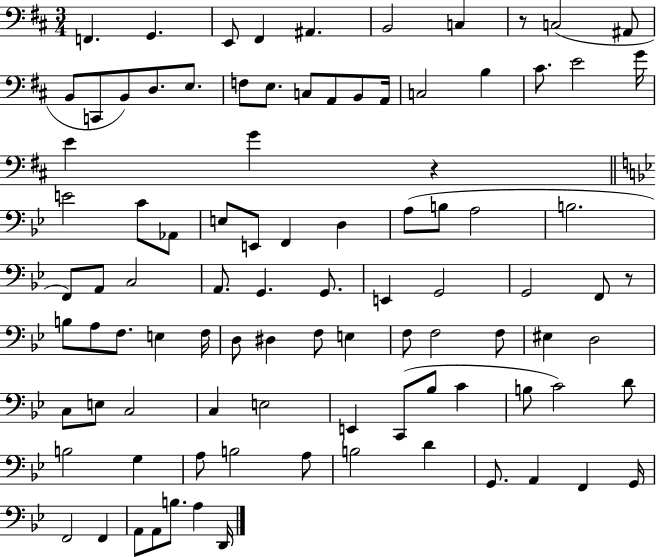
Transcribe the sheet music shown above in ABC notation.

X:1
T:
M:3/4
L:1/8
K:D clef=bass
=F,,3 G,,3 | E,, F,,2 ^A,,3 | B,,4 =C,2 | z (=C,4 ^A,, |
B,, =C,, B,,) D,3/2 E,3/2 | =F, E,3/2 =C, A,, B,, A,,/2 | =C,4 B,2 | C3/2 E4 G/2 |
E2 G2 z2 ||
K:Gm clef=bass
=E4 C _A,, | =E, =E,, F,,2 D,2 | (A, =B, A,4 | =B,6 |
F,,) A,, C,4 | A,,3/2 G,,3 G,,3/2 | =E,,2 G,,4 | G,,4 F,, z |
=B, A, F,3/2 =E,2 F,/2 | D, ^D,2 F, =E,2 | F, F,4 F, | ^E,2 D,4 |
C, =E, C,4 | C,2 =E,4 | =E,,2 (C,, B, C2 | =B, C4) D |
=B,4 G,2 | A, =B,4 A, | =B,4 D2 | G,,3/2 A,,2 F,,2 G,,/2 |
F,,4 F,,2 | A,, A,, =B,3/2 A,2 D,,/2 |]